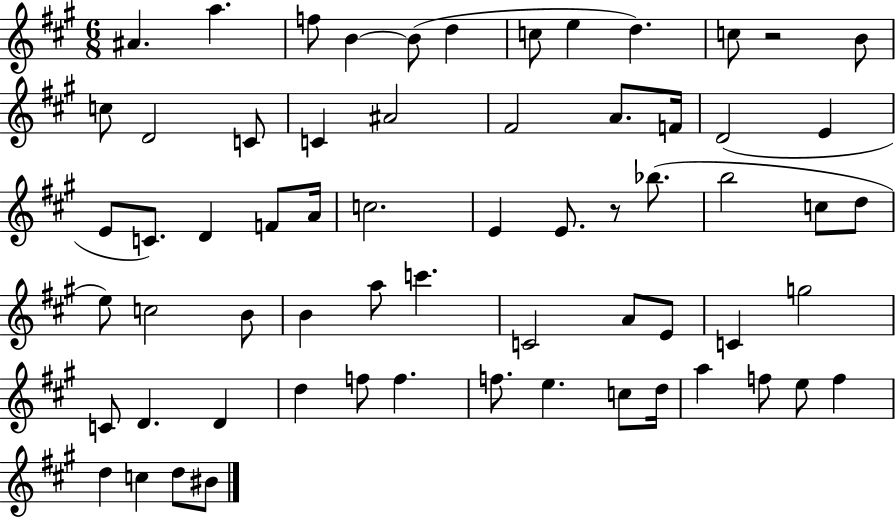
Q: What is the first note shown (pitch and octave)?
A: A#4